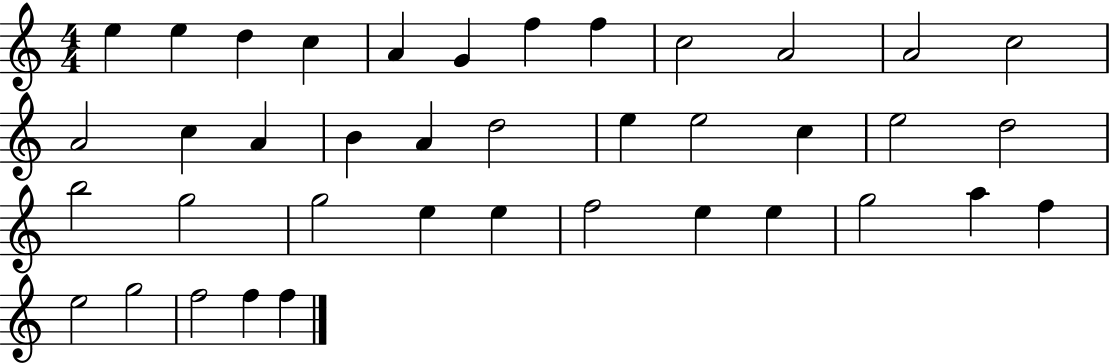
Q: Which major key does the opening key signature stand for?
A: C major